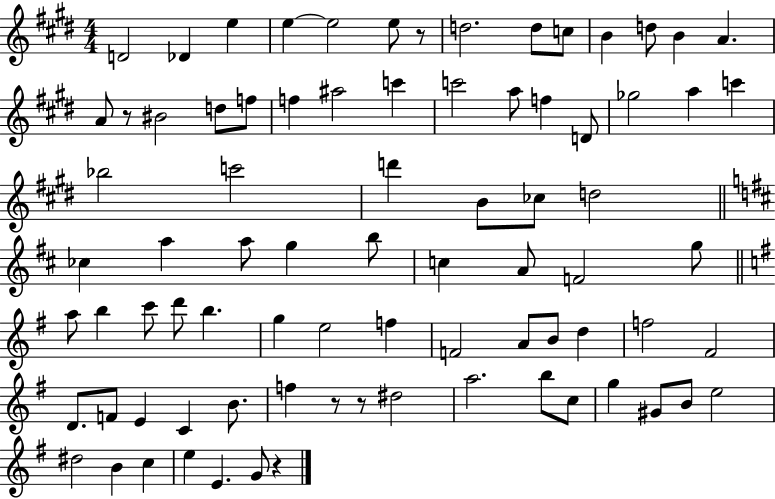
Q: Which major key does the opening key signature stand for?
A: E major